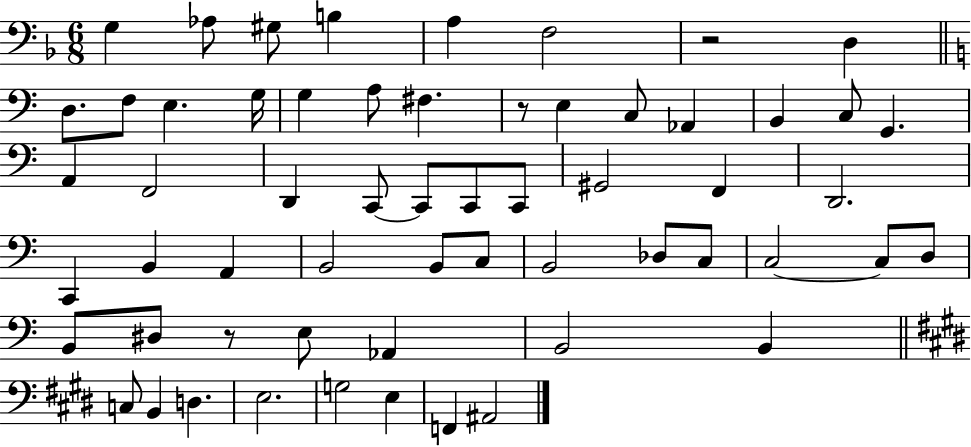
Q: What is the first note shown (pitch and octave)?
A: G3